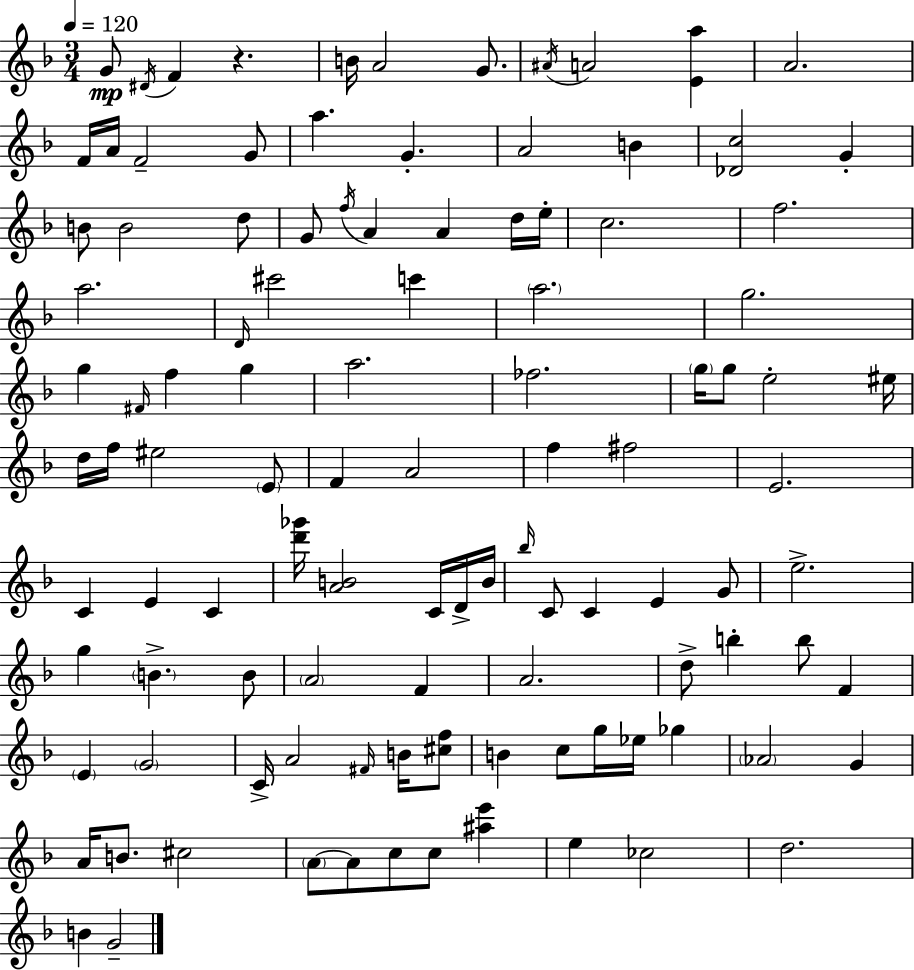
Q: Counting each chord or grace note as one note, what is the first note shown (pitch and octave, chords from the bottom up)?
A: G4